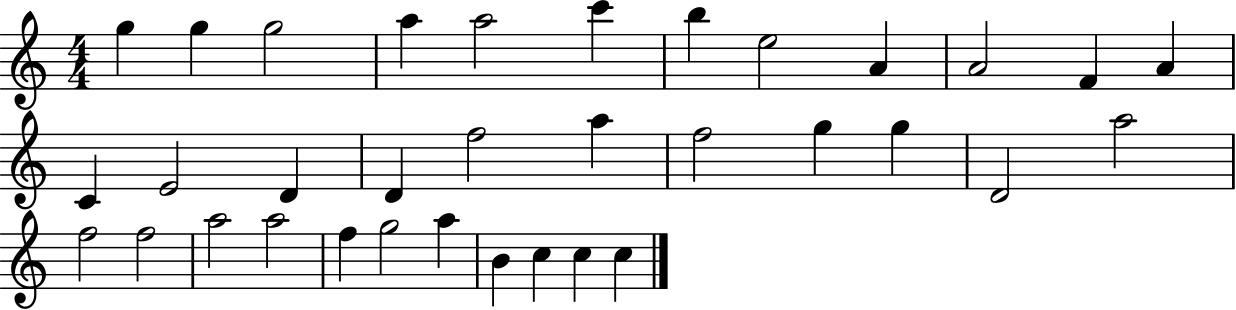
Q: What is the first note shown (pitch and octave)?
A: G5